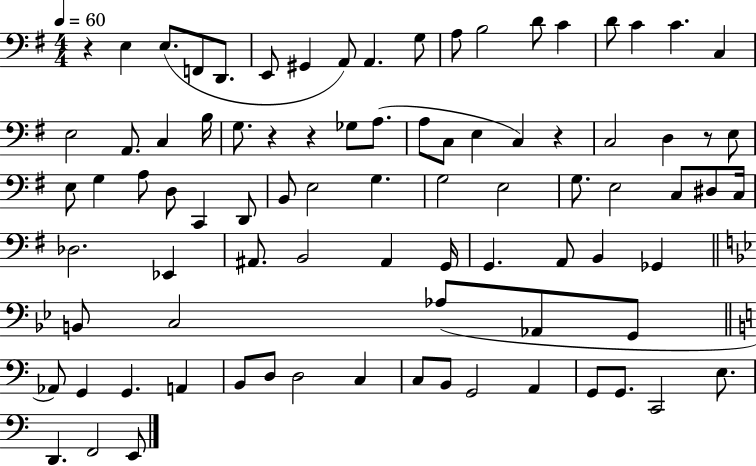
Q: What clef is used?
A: bass